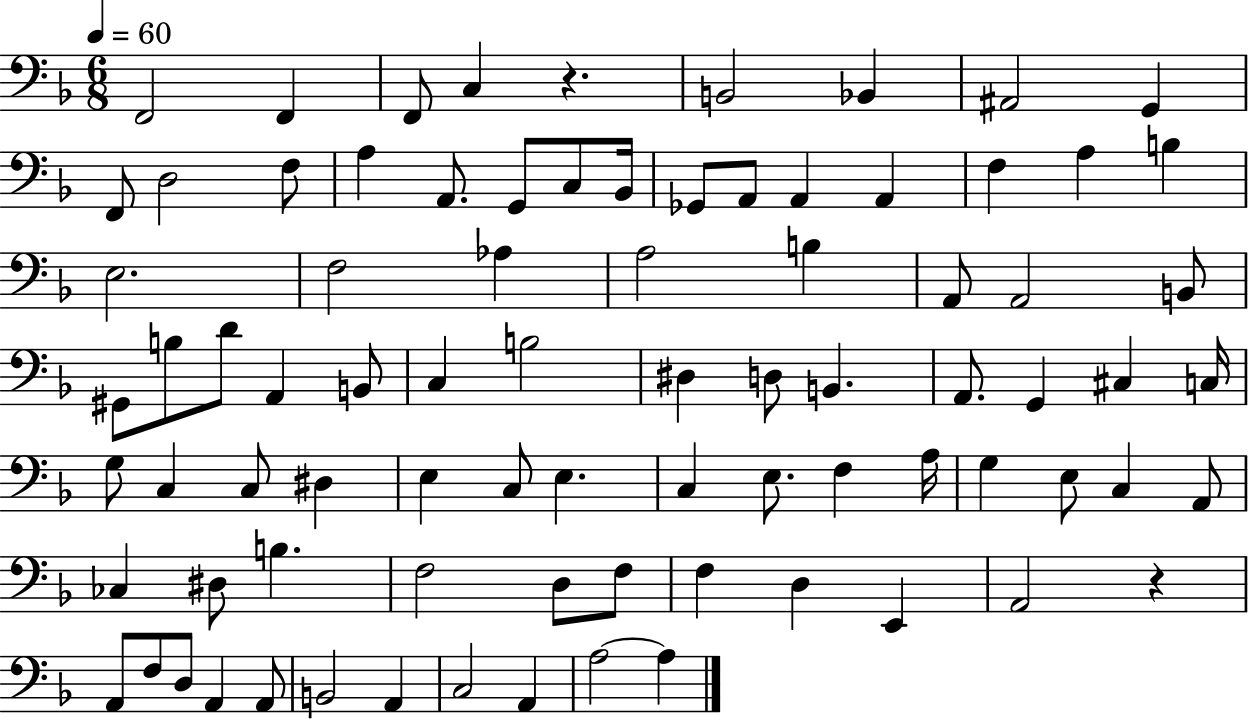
{
  \clef bass
  \numericTimeSignature
  \time 6/8
  \key f \major
  \tempo 4 = 60
  f,2 f,4 | f,8 c4 r4. | b,2 bes,4 | ais,2 g,4 | \break f,8 d2 f8 | a4 a,8. g,8 c8 bes,16 | ges,8 a,8 a,4 a,4 | f4 a4 b4 | \break e2. | f2 aes4 | a2 b4 | a,8 a,2 b,8 | \break gis,8 b8 d'8 a,4 b,8 | c4 b2 | dis4 d8 b,4. | a,8. g,4 cis4 c16 | \break g8 c4 c8 dis4 | e4 c8 e4. | c4 e8. f4 a16 | g4 e8 c4 a,8 | \break ces4 dis8 b4. | f2 d8 f8 | f4 d4 e,4 | a,2 r4 | \break a,8 f8 d8 a,4 a,8 | b,2 a,4 | c2 a,4 | a2~ a4 | \break \bar "|."
}